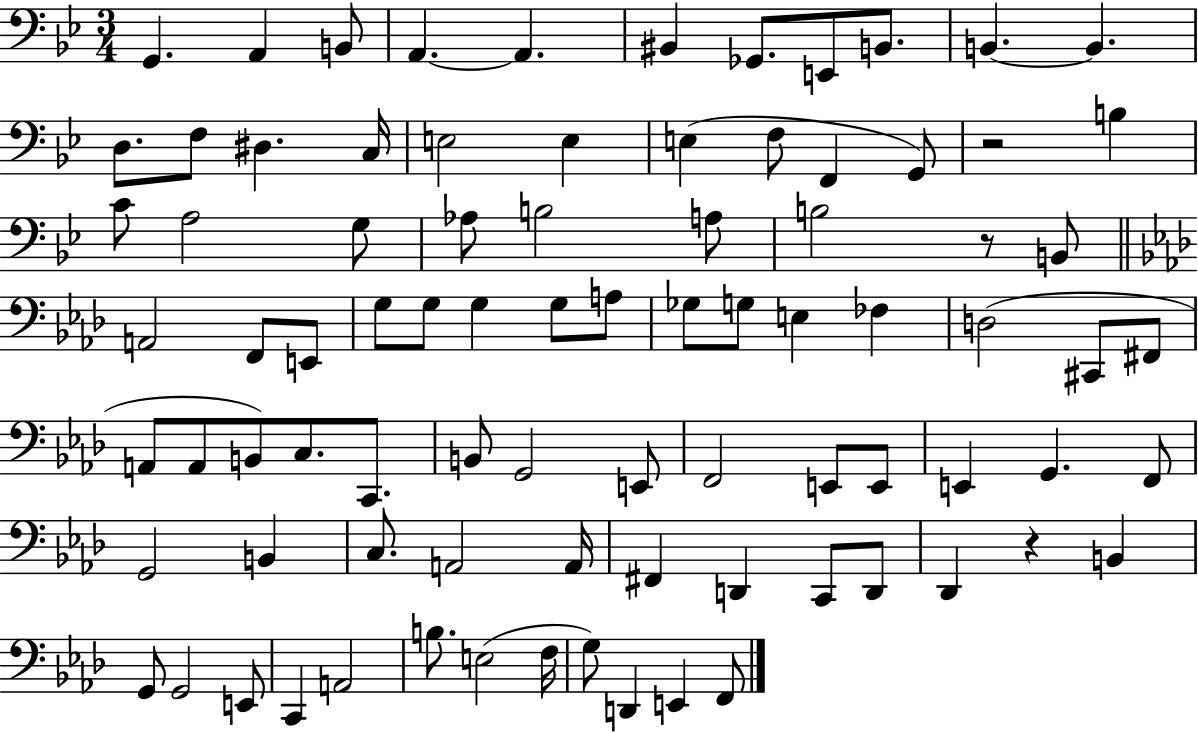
{
  \clef bass
  \numericTimeSignature
  \time 3/4
  \key bes \major
  g,4. a,4 b,8 | a,4.~ a,4. | bis,4 ges,8. e,8 b,8. | b,4.~ b,4. | \break d8. f8 dis4. c16 | e2 e4 | e4( f8 f,4 g,8) | r2 b4 | \break c'8 a2 g8 | aes8 b2 a8 | b2 r8 b,8 | \bar "||" \break \key f \minor a,2 f,8 e,8 | g8 g8 g4 g8 a8 | ges8 g8 e4 fes4 | d2( cis,8 fis,8 | \break a,8 a,8 b,8) c8. c,8. | b,8 g,2 e,8 | f,2 e,8 e,8 | e,4 g,4. f,8 | \break g,2 b,4 | c8. a,2 a,16 | fis,4 d,4 c,8 d,8 | des,4 r4 b,4 | \break g,8 g,2 e,8 | c,4 a,2 | b8. e2( f16 | g8) d,4 e,4 f,8 | \break \bar "|."
}